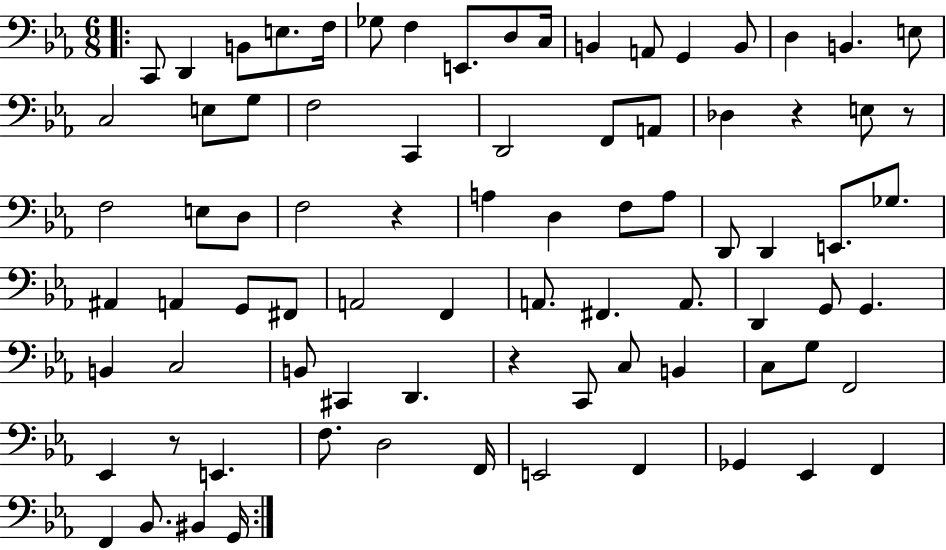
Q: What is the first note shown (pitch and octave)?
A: C2